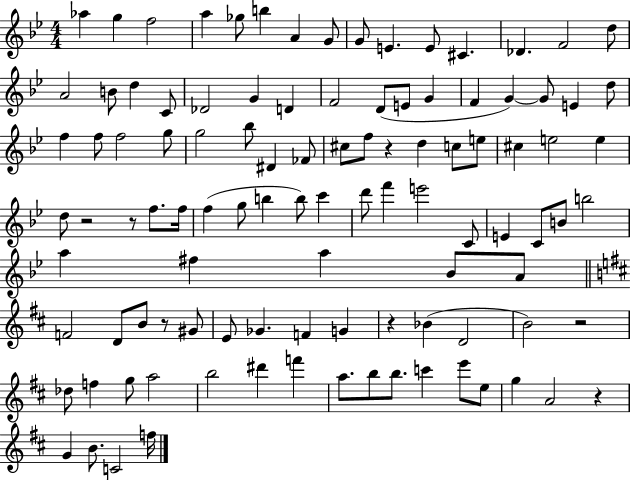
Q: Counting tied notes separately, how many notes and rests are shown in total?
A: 105